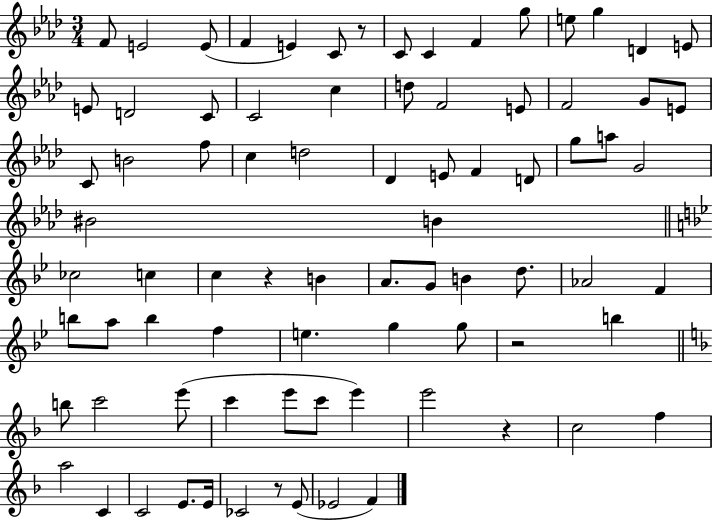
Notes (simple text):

F4/e E4/h E4/e F4/q E4/q C4/e R/e C4/e C4/q F4/q G5/e E5/e G5/q D4/q E4/e E4/e D4/h C4/e C4/h C5/q D5/e F4/h E4/e F4/h G4/e E4/e C4/e B4/h F5/e C5/q D5/h Db4/q E4/e F4/q D4/e G5/e A5/e G4/h B#4/h B4/q Cb5/h C5/q C5/q R/q B4/q A4/e. G4/e B4/q D5/e. Ab4/h F4/q B5/e A5/e B5/q F5/q E5/q. G5/q G5/e R/h B5/q B5/e C6/h E6/e C6/q E6/e C6/e E6/q E6/h R/q C5/h F5/q A5/h C4/q C4/h E4/e. E4/s Cb4/h R/e E4/e Eb4/h F4/q